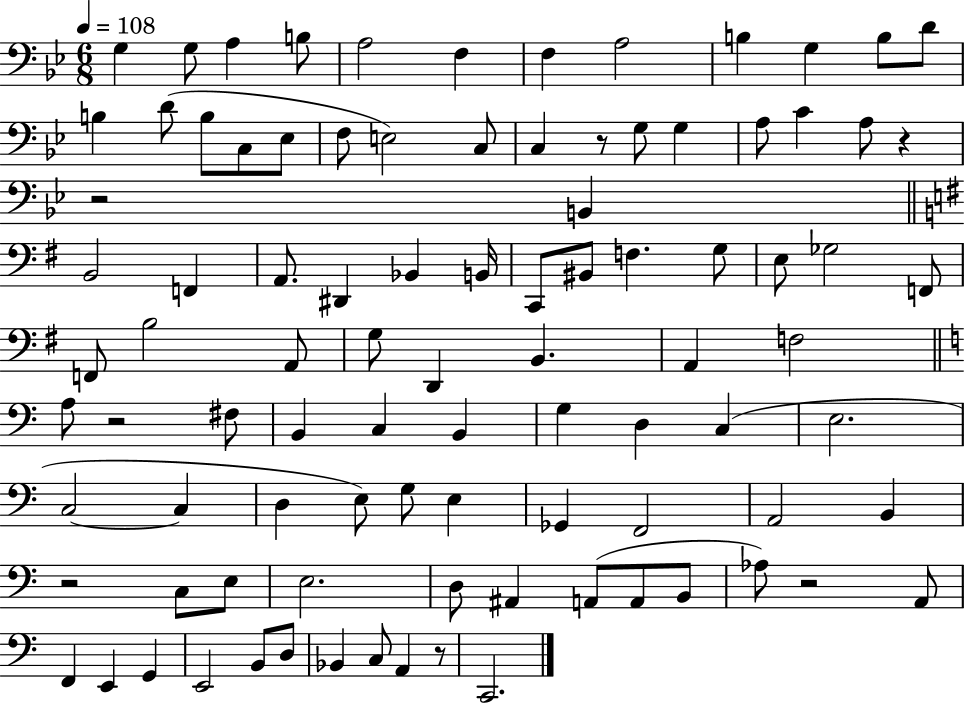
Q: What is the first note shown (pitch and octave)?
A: G3